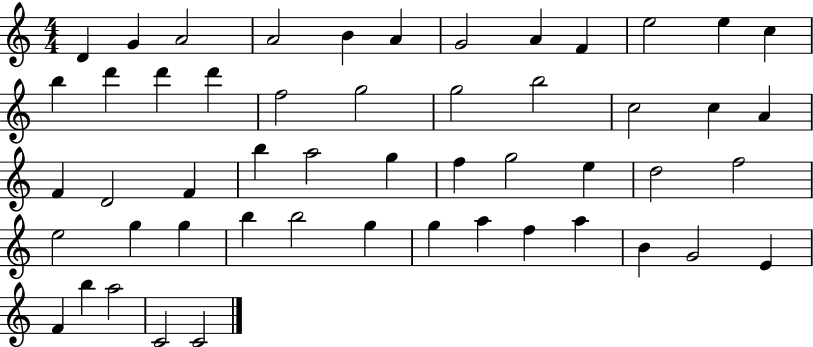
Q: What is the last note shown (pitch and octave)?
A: C4